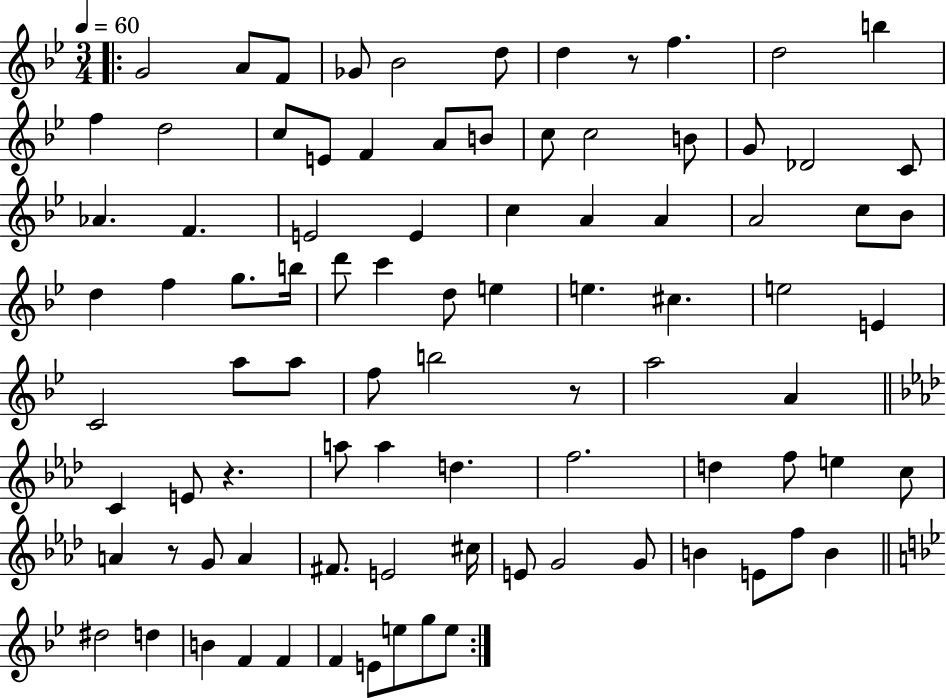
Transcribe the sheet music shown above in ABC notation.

X:1
T:
M:3/4
L:1/8
Q:1/4=60
K:Bb
|: G4 A F | _G B4 d | d2 z f3 | d4 =b2 |
f2 d4 | c =E F2 A =B | c c4 =B | G _D4 C |
_A3 F3 | =E4 =E2 | c2 A2 A2 | A4 c B |
d2 f2 g3/2 =b/2 | d' c'2 d =e2 | =e3 ^c3 | =e4 =E2 |
C4 a a | f =b4 z | a4 A2 ||
K:Ab
C2 =E z3 | =a =a2 =d3 | f6 | =d2 f =e2 c |
=A2 z G =A2 | ^F3/2 =E4 ^c/2 | =E G4 G | =B2 =E f =B2 ||
K:Bb
^d4 =d2 | =B2 F2 F2 | F2 =E =e g =e :|